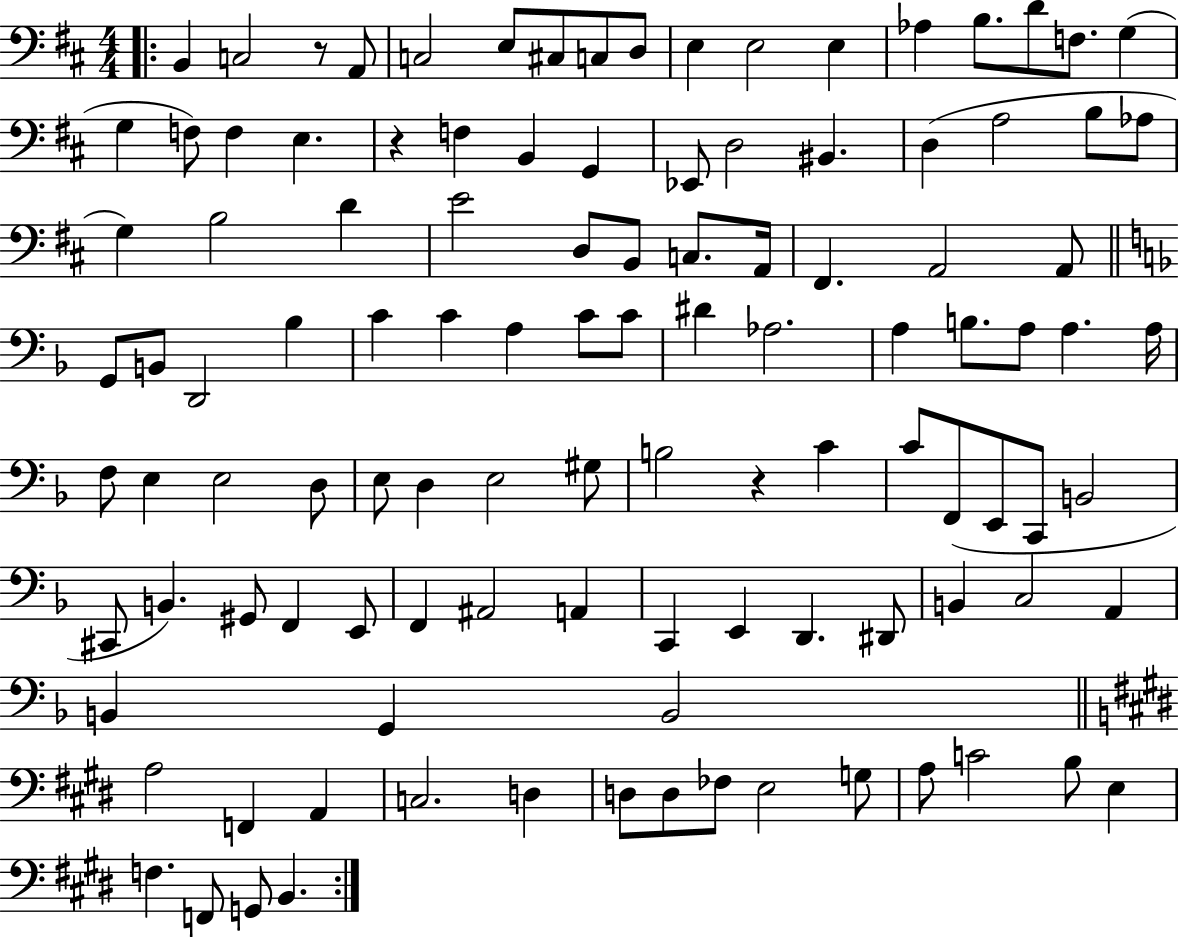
X:1
T:
M:4/4
L:1/8
K:D clef=bass
|: B,,2 =C,4 z A,, | =C,4 E, ^C, =C, D, | E,2 E,4 E,2 | _A,2 B,3/2 D =F,3/2 (G,2 |
G,2 =F,) =F,2 E,3 | z2 =F,2 B,,2 G,,2 | _E,, D,4 ^B,,3 | (D,2 A,4 B, _A, |
G,2) B,4 D2 | E4 D, B,, =C,3/2 A,,/2 | F,,3 A,,4 A,, ||
K:F clef=bass
G,, =B,, D,,4 _B,2 | C2 C2 A,2 C C | ^D2 _A,6 | A,2 =B,3/2 A, A,3 A,/2 |
F, E,2 E,4 D, | E, D,2 E,4 ^G, | =B,4 z2 C2 | C (F,, E,, C,, =B,,4 |
^C,, =B,,3) ^G,, F,,2 E,, | F,,2 ^A,,4 =A,,2 | C,,2 E,,2 D,,3 ^D,, | =B,,2 C,4 A,,2 |
=B,,2 G,,2 =B,,4 ||
K:E clef=bass
A,4 =F,,2 A,,2 | =C,6 =D,2 | =D, =D, _F, E,4 =G, | A, =C4 B, E,2 |
=F,3 =F,, =G,, B,,3 :|